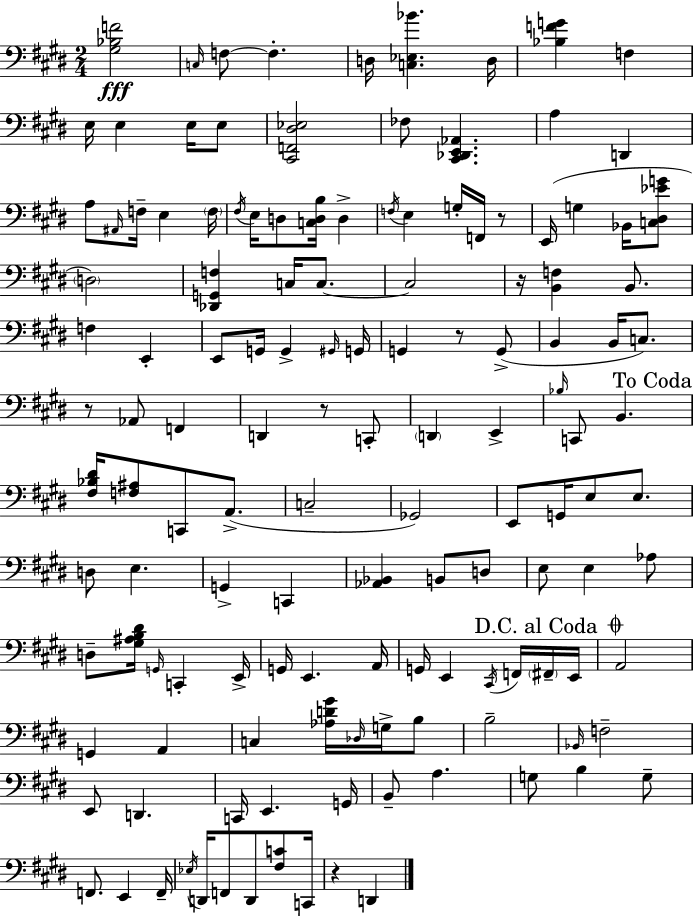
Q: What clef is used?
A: bass